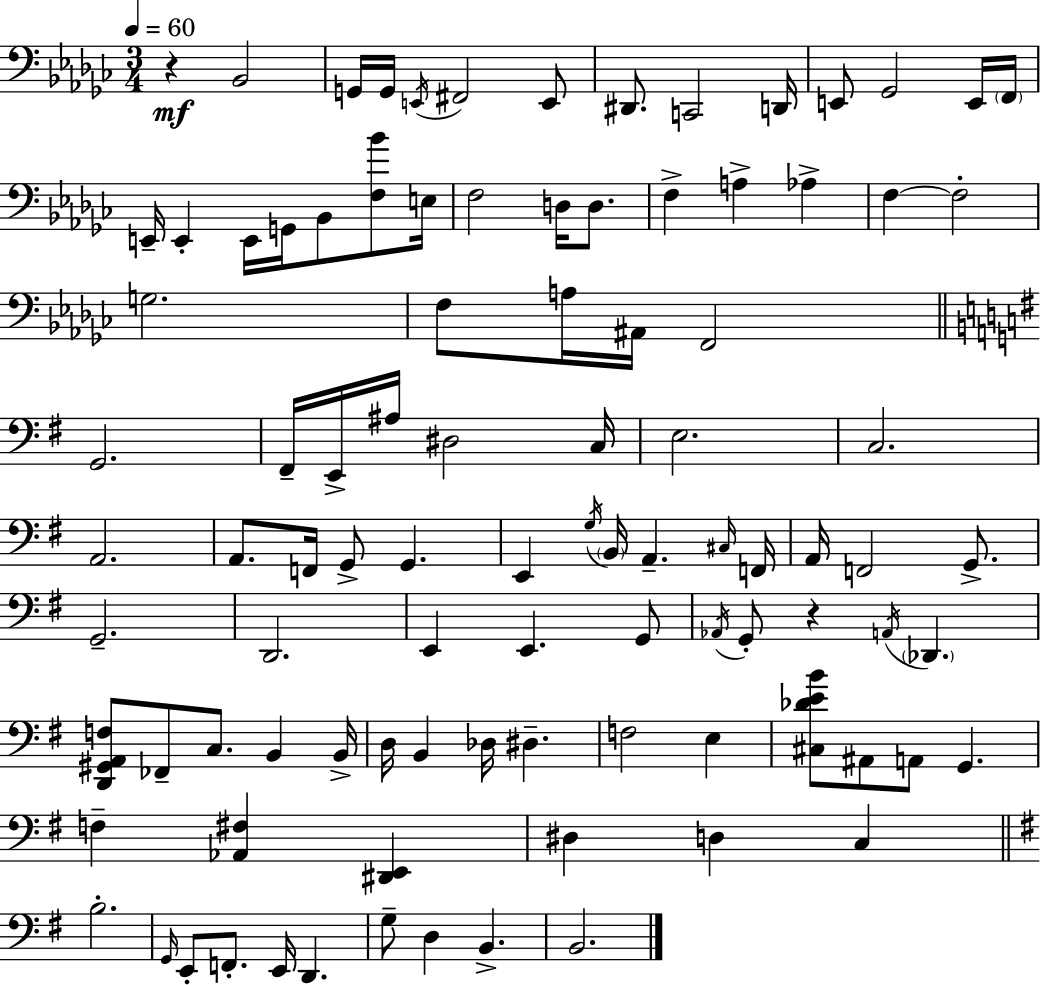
R/q Bb2/h G2/s G2/s {E2/s} F#2/h E2/e D#2/e. C2/h D2/s E2/e Gb2/h E2/s F2/s E2/s E2/q E2/s G2/s Bb2/e [F3,Bb4]/e E3/s F3/h D3/s D3/e. F3/q A3/q Ab3/q F3/q F3/h G3/h. F3/e A3/s A#2/s F2/h G2/h. F#2/s E2/s A#3/s D#3/h C3/s E3/h. C3/h. A2/h. A2/e. F2/s G2/e G2/q. E2/q {G3/s} B2/s A2/q. {C#3/s} F2/s A2/s F2/h G2/e. G2/h. D2/h. E2/q E2/q. G2/e {Ab2/s} G2/e R/q {A2/s} Db2/q. [D2,G#2,A2,F3]/e Fb2/e C3/e. B2/q B2/s D3/s B2/q Db3/s D#3/q. F3/h E3/q [C#3,Db4,E4,B4]/e A#2/e A2/e G2/q. F3/q [Ab2,F#3]/q [D#2,E2]/q D#3/q D3/q C3/q B3/h. {G2/s} E2/e F2/e. E2/s D2/q. G3/e D3/q B2/q. B2/h.